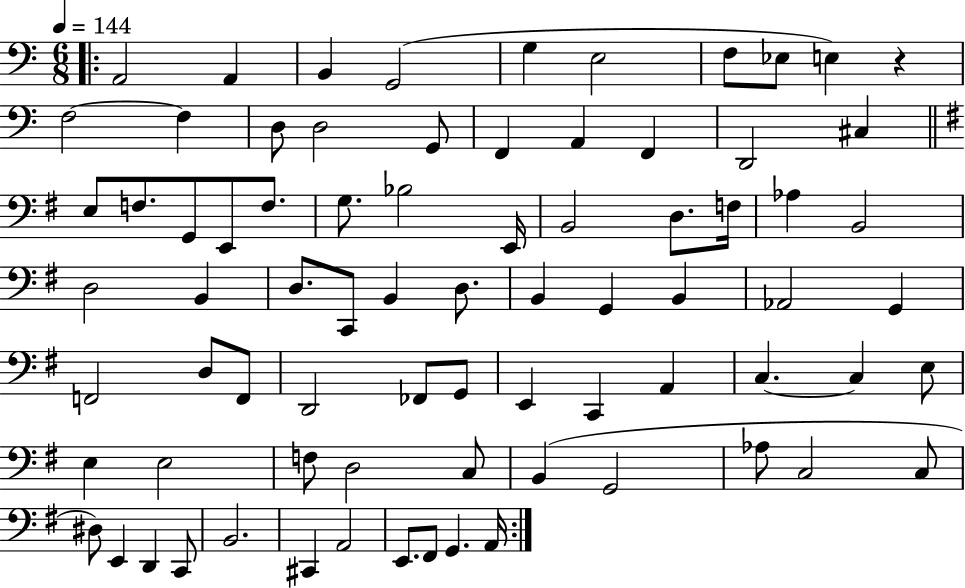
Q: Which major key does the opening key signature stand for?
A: C major